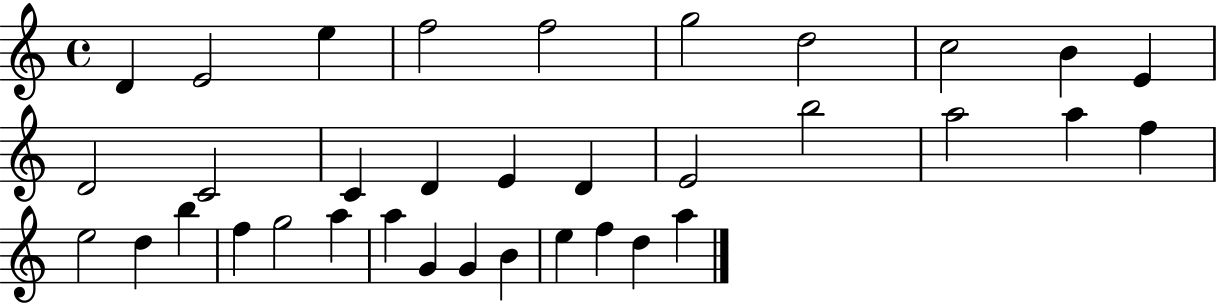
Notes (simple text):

D4/q E4/h E5/q F5/h F5/h G5/h D5/h C5/h B4/q E4/q D4/h C4/h C4/q D4/q E4/q D4/q E4/h B5/h A5/h A5/q F5/q E5/h D5/q B5/q F5/q G5/h A5/q A5/q G4/q G4/q B4/q E5/q F5/q D5/q A5/q